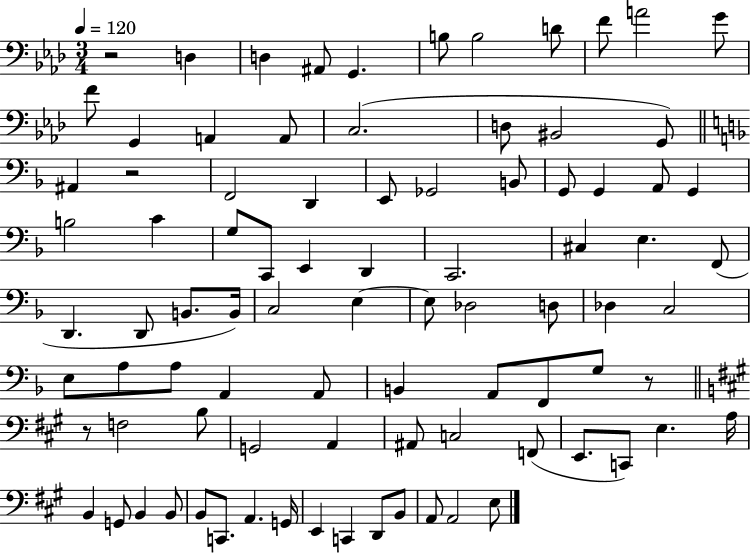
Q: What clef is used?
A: bass